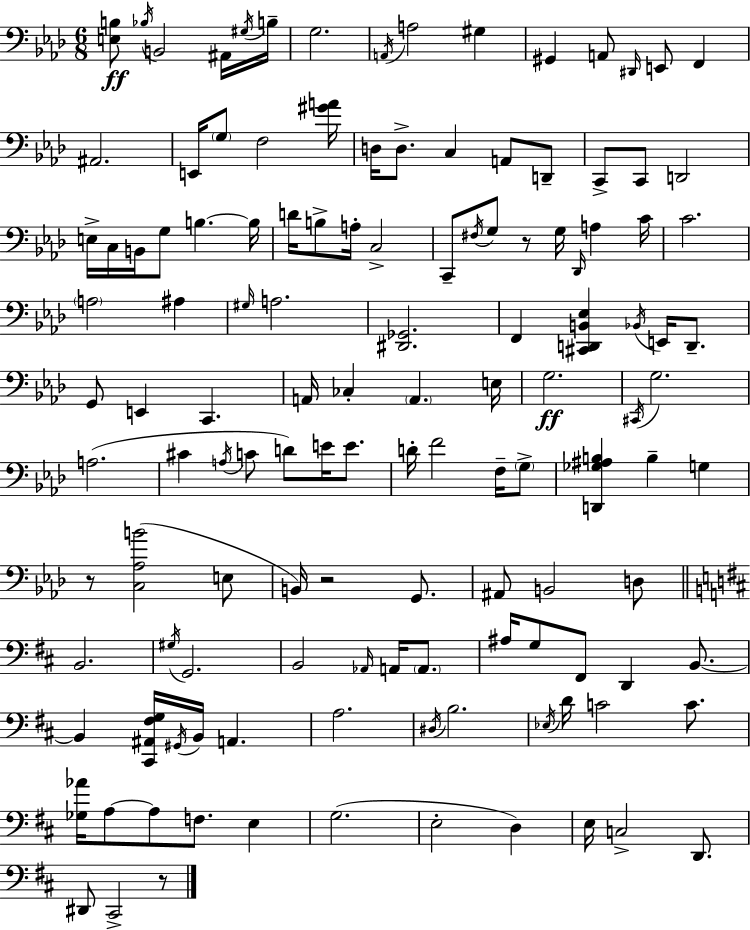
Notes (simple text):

[E3,B3]/e {Bb3/s} B2/h A#2/s {G#3/s} B3/s G3/h. {A2/s} A3/h G#3/q G#2/q A2/e {D#2/s} E2/e F2/q A#2/h. E2/s G3/e F3/h [G#4,A4]/s D3/s D3/e. C3/q A2/e D2/e C2/e C2/e D2/h E3/s C3/s B2/s G3/e B3/q. B3/s D4/s B3/e A3/s C3/h C2/e {F#3/s} G3/e R/e G3/s {Db2/s} A3/q C4/s C4/h. A3/h A#3/q {G#3/s} A3/h. [D#2,Gb2]/h. F2/q [C#2,D2,B2,Eb3]/q {Bb2/s} E2/s D2/e. G2/e E2/q C2/q. A2/s Cb3/q A2/q. E3/s G3/h. {C#2/s} G3/h. A3/h. C#4/q {A3/s} C4/e D4/e E4/s E4/e. D4/s F4/h F3/s G3/e [D2,Gb3,A#3,B3]/q B3/q G3/q R/e [C3,Ab3,B4]/h E3/e B2/s R/h G2/e. A#2/e B2/h D3/e B2/h. {G#3/s} G2/h. B2/h {Ab2/s} A2/s A2/e. A#3/s G3/e F#2/e D2/q B2/e. B2/q [C#2,A#2,F#3,G3]/s {G#2/s} B2/s A2/q. A3/h. {D#3/s} B3/h. {Eb3/s} D4/s C4/h C4/e. [Gb3,Ab4]/s A3/e A3/e F3/e. E3/q G3/h. E3/h D3/q E3/s C3/h D2/e. D#2/e C#2/h R/e